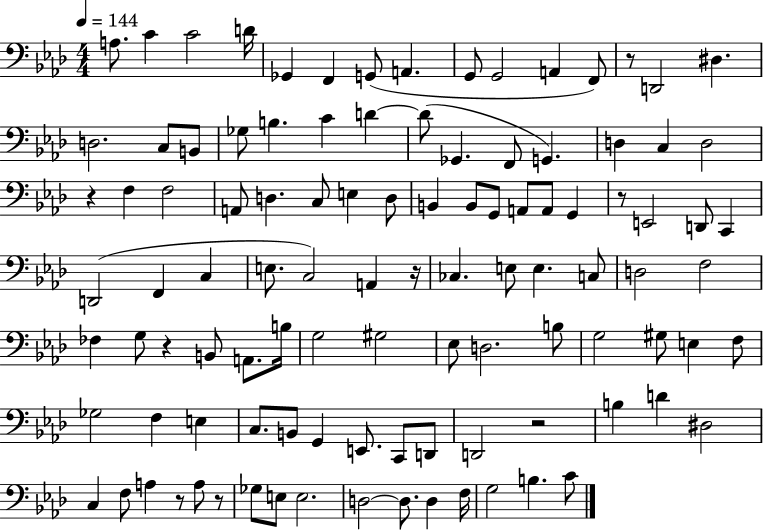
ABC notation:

X:1
T:
M:4/4
L:1/8
Q:1/4=144
K:Ab clef=bass
=A,3/2 C2 C4 =D/2 | _G,,2 F,,2 (=G,, =A,,3 | G,, G,,4 =A,,2 F,,) | z =D,,4 ^D,3 |
=D,6 C, =B,, | _G, =B,3 C2 =D2- | (=D _G,,3 F,, =G,,3) | =D,2 C,2 =D,4 |
z2 F,2 F,4 | =A,, =D,3 C, =E,2 =D, | =B,,2 =B,, G,, =A,, =A,, G,,2 | z =E,,4 =D,, C,,2 |
(=D,,4 F,,2 C,2 | =E,3/2 C,4) =A,,2 z/2 | _C,3 =E, =E,3 =C, | =D,4 F,4 |
_F,2 G, z2 =B,, =A,,3/2 =B,/2 | G,4 ^G,4 | E, =D,6 =B, | G,4 ^G, =E,2 F, |
_G,4 F,2 =E,2 | C,3/2 =B,, G,,2 =E,,3/2 C,, =D,, | =D,,4 z4 | =B,2 =D2 ^D,4 |
C,2 F, =A,2 z =A, z | _G, =E, =E,6 | =D,4- =D,3/2 =D,2 F,/2 | G,4 =B,3 C |]